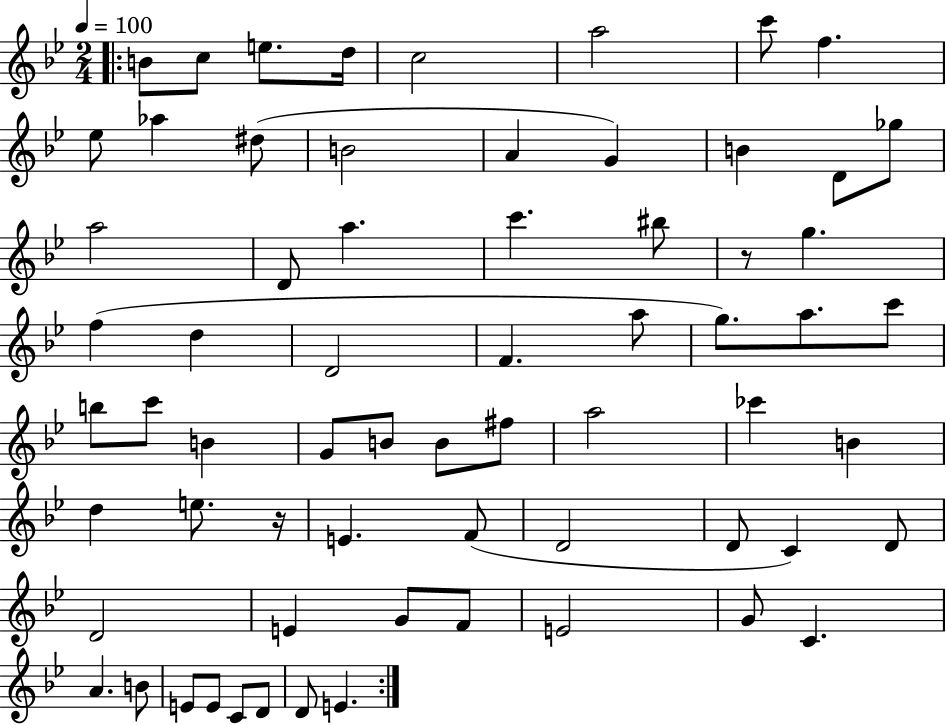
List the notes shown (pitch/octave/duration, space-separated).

B4/e C5/e E5/e. D5/s C5/h A5/h C6/e F5/q. Eb5/e Ab5/q D#5/e B4/h A4/q G4/q B4/q D4/e Gb5/e A5/h D4/e A5/q. C6/q. B#5/e R/e G5/q. F5/q D5/q D4/h F4/q. A5/e G5/e. A5/e. C6/e B5/e C6/e B4/q G4/e B4/e B4/e F#5/e A5/h Cb6/q B4/q D5/q E5/e. R/s E4/q. F4/e D4/h D4/e C4/q D4/e D4/h E4/q G4/e F4/e E4/h G4/e C4/q. A4/q. B4/e E4/e E4/e C4/e D4/e D4/e E4/q.